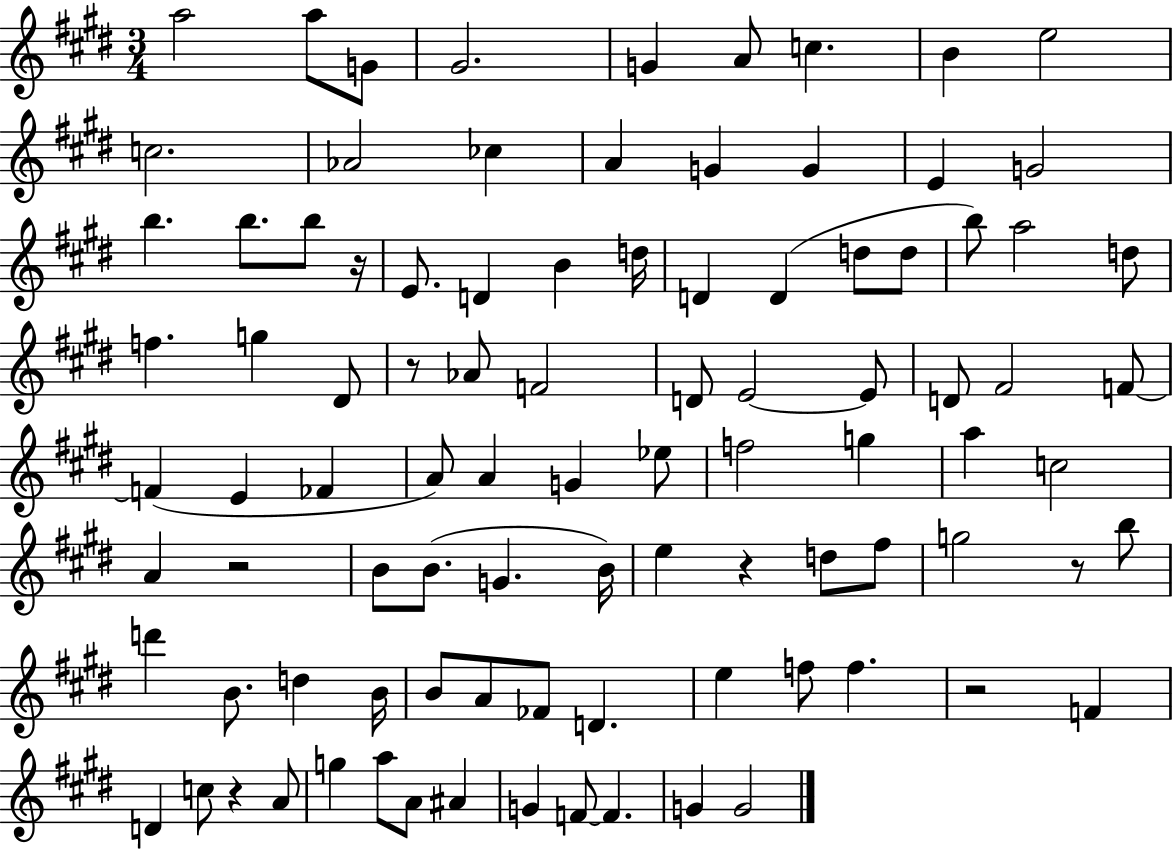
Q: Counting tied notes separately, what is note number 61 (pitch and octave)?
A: F#5